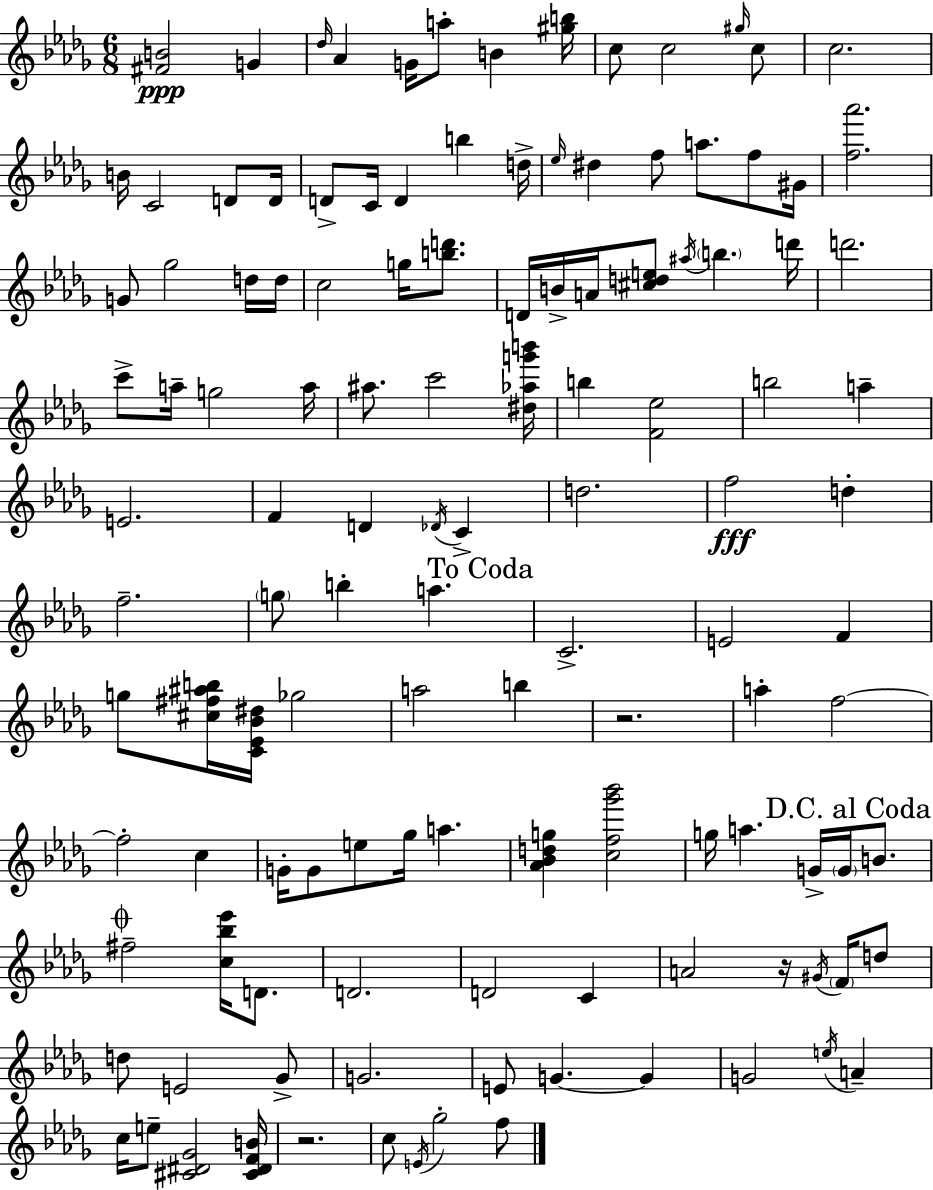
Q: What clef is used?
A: treble